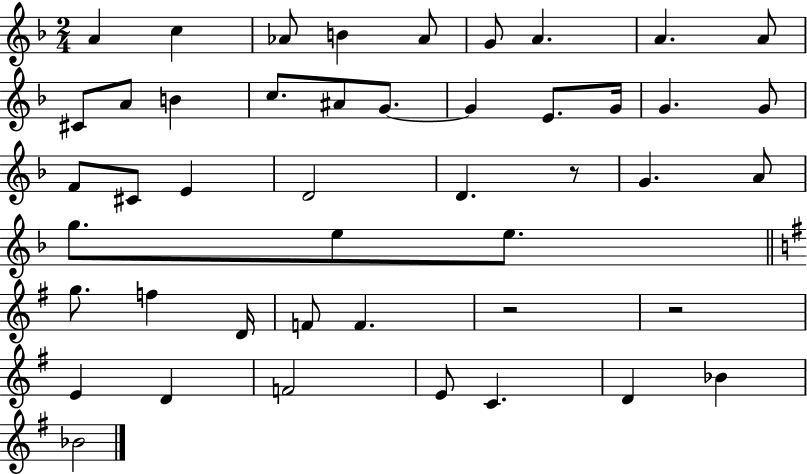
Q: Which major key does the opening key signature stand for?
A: F major